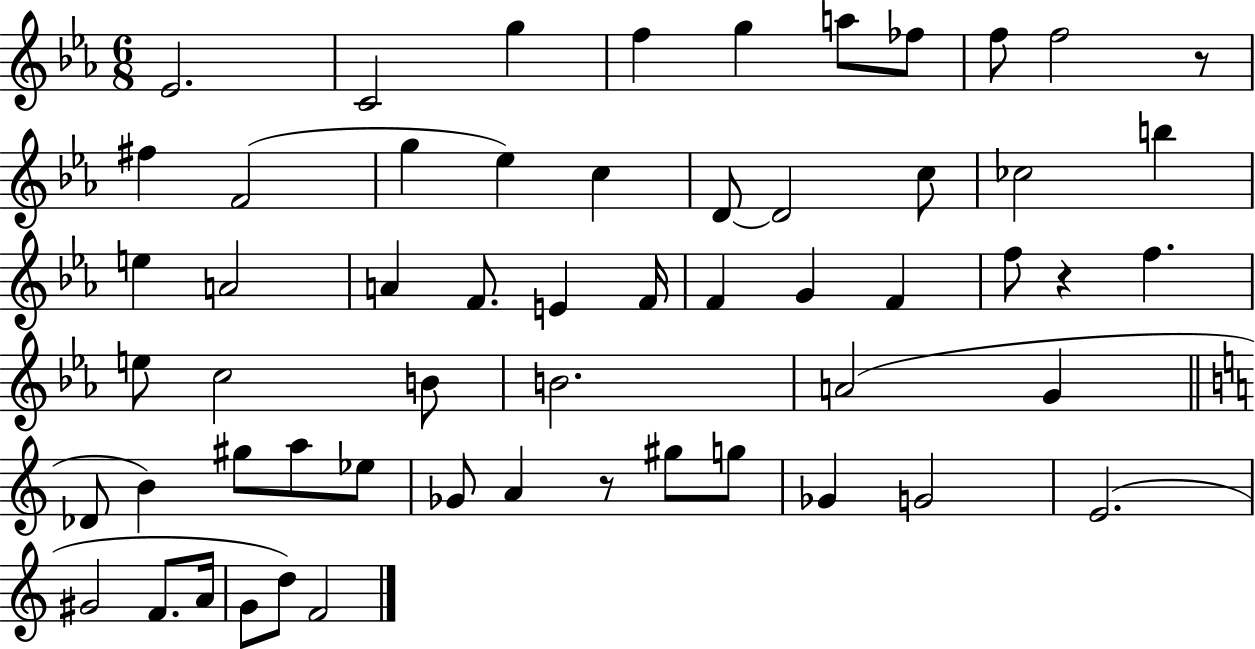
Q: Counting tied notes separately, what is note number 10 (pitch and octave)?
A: F#5